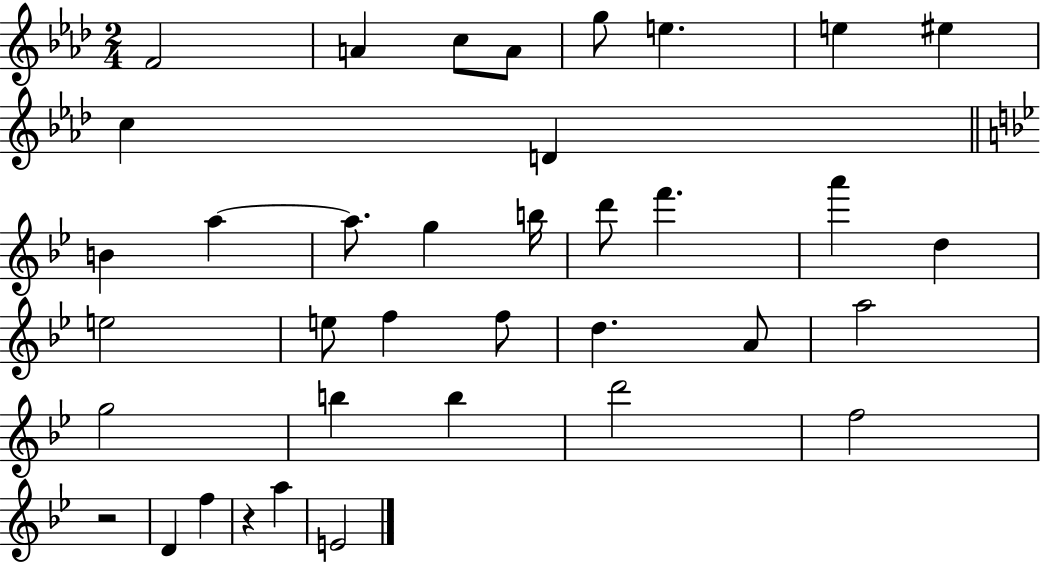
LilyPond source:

{
  \clef treble
  \numericTimeSignature
  \time 2/4
  \key aes \major
  f'2 | a'4 c''8 a'8 | g''8 e''4. | e''4 eis''4 | \break c''4 d'4 | \bar "||" \break \key bes \major b'4 a''4~ | a''8. g''4 b''16 | d'''8 f'''4. | a'''4 d''4 | \break e''2 | e''8 f''4 f''8 | d''4. a'8 | a''2 | \break g''2 | b''4 b''4 | d'''2 | f''2 | \break r2 | d'4 f''4 | r4 a''4 | e'2 | \break \bar "|."
}